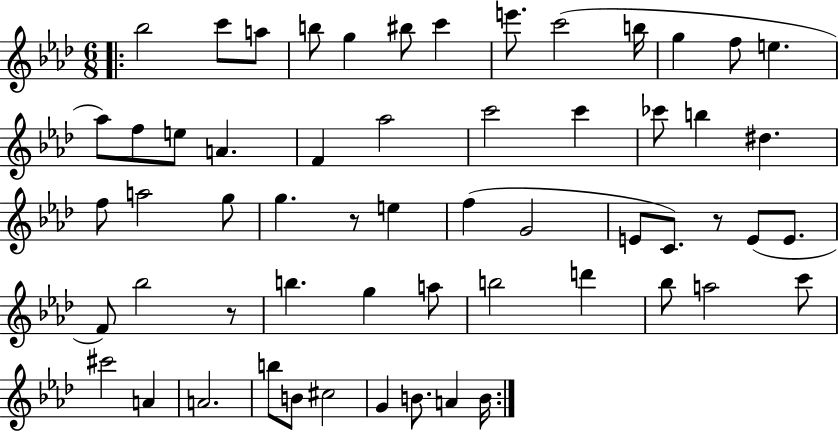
{
  \clef treble
  \numericTimeSignature
  \time 6/8
  \key aes \major
  \repeat volta 2 { \bar ".|:" bes''2 c'''8 a''8 | b''8 g''4 bis''8 c'''4 | e'''8. c'''2( b''16 | g''4 f''8 e''4. | \break aes''8) f''8 e''8 a'4. | f'4 aes''2 | c'''2 c'''4 | ces'''8 b''4 dis''4. | \break f''8 a''2 g''8 | g''4. r8 e''4 | f''4( g'2 | e'8 c'8.) r8 e'8( e'8. | \break f'8) bes''2 r8 | b''4. g''4 a''8 | b''2 d'''4 | bes''8 a''2 c'''8 | \break cis'''2 a'4 | a'2. | b''8 b'8 cis''2 | g'4 b'8. a'4 b'16 | \break }
}